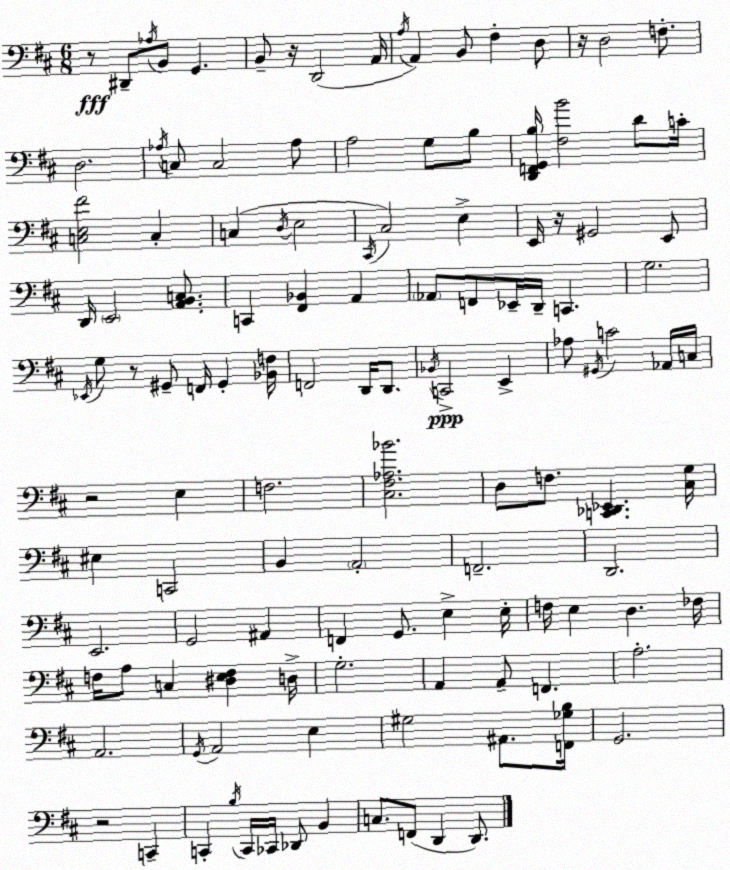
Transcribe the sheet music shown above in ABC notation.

X:1
T:
M:6/8
L:1/8
K:D clef=bass
!fff!z !tenuto!^D,, {/_A,/2} B,, G,,3 | !tenuto!B,, z/2 (D,,4 A,,/2 | {/A,/2} A,,2) B,, .F,2 D, | z/2 D,4 .=F,3/2 |
D,6 | {/_A,/2} =C, =C,4 _A, | A,4 G, B, | [D,,=F,,G,,B,]/2 [^F,B]4 D .=C/2 |
[=C,E,F]4 .=C,2 | (=C,2 {/D,/2} E,4 | {/C,,/2} C,4) !accent!E,2 | E,,/2 z/2 ^G,,4 E,, |
D,,/2 E,,4 [A,,B,,=C,]3/2 | =C,,2 [F,,_B,,]2 A,,2 | _A,, =F,, !tenuto!_E,,/2 !tenuto!D,,/2 =C,,3 | G,6 |
{/_E,,/2} G, z !tenuto!^G,, =F,,/2 .^G,,2 [_B,,=F,]/2 | =F,,4 D,,/2 D,,3/2 | {/_B,,/2} !ppp!!accent!=C,,4 !accent!E,,2 | _A, {/^G,,/2} =C4 _A,,/2 =C,/2 |
z4 E,2 | =F,6 | [C,F,_A,_B]6 | D, =F,3/2 [=C,,_D,,_E,,]3 [^C,G,]/2 |
^E,2 =C,,4 | B,,2 .A,,4 | !tenuto!=F,,6 | D,,6 |
E,,6 | G,,4 ^A,,2 | =F,,2 G,,3/2 !accent!E,2 .E,/2 | =F,/2 E,2 D,3 _F,/2 |
=F,/2 A, =C,2 [^D,E,=F,]2 !accent!=D,/2 | .G,6 | A,,2 !tenuto!A,, =F,,3 | .A,6 |
A,,6 | {/G,,/2} A,,4 E,2 | ^G,4 ^A,,3/2 [=F,,_G,B,]/2 | G,,6 |
z4 !tenuto!=C,,2 | .=C,,2 {/B,/2} =C,,/2 _C,,/2 _D,, B,,2 | =C,3/2 (=F,, D,,2 D,,3/2) |]